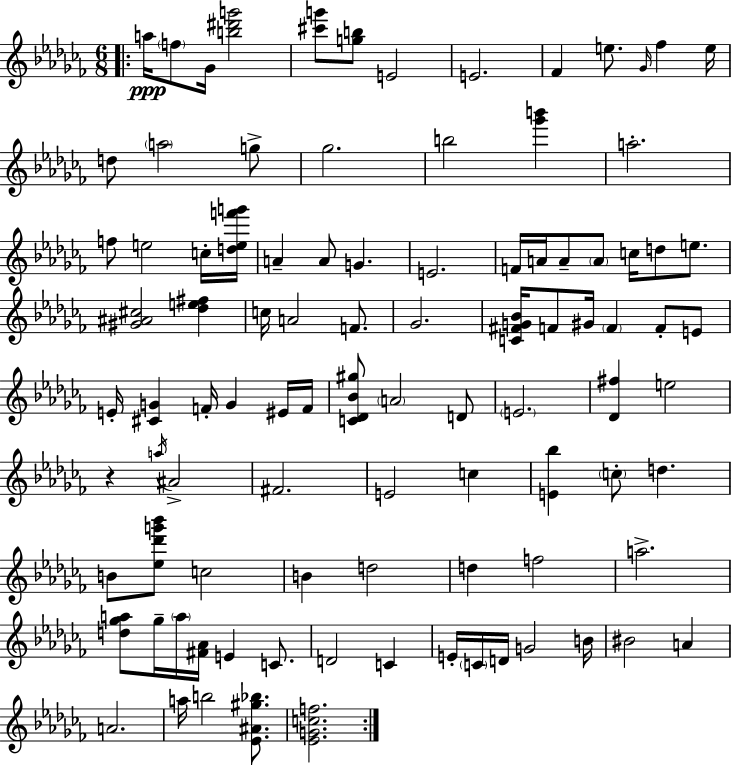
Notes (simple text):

A5/s F5/e Gb4/s [B5,D#6,G6]/h [C#6,G6]/e [G5,B5]/e E4/h E4/h. Fb4/q E5/e. {Gb4/s} Fb5/q E5/s D5/e A5/h G5/e Gb5/h. B5/h [Gb6,B6]/q A5/h. F5/e E5/h C5/s [D5,E5,F6,G6]/s A4/q A4/e G4/q. E4/h. F4/s A4/s A4/e A4/e C5/s D5/e E5/e. [G#4,A#4,C#5]/h [Db5,E5,F#5]/q C5/s A4/h F4/e. Gb4/h. [C4,F#4,G4,Bb4]/s F4/e G#4/s F4/q F4/e E4/e E4/s [C#4,G4]/q F4/s G4/q E#4/s F4/s [C4,Db4,Bb4,G#5]/e A4/h D4/e E4/h. [Db4,F#5]/q E5/h R/q {A5/s} A#4/h F#4/h. E4/h C5/q [E4,Bb5]/q C5/e D5/q. B4/e [Eb5,Db6,G6,Bb6]/e C5/h B4/q D5/h D5/q F5/h A5/h. [D5,Gb5,A5]/e Gb5/s A5/s [F#4,Ab4]/s E4/q C4/e. D4/h C4/q E4/s C4/s D4/s G4/h B4/s B#4/h A4/q A4/h. A5/s B5/h [Eb4,A#4,G#5,Bb5]/e. [Eb4,G4,C5,F5]/h.